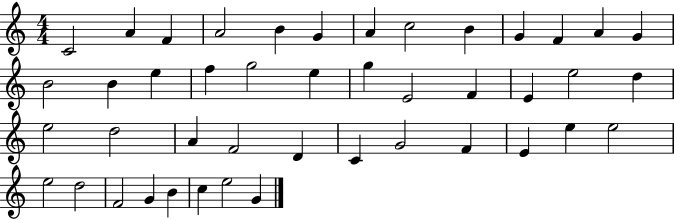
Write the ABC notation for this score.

X:1
T:
M:4/4
L:1/8
K:C
C4 A2 F2 | A4 B2 G2 | A2 c4 B2 | G2 F2 A2 G2 |
B4 B2 e2 | f2 g4 e2 | g2 E4 F2 | E2 e4 d2 |
e4 d4 | A2 F4 D2 | C2 G4 F2 | E2 e2 e4 |
e4 d4 | F4 G2 B2 | c2 e4 G2 |]